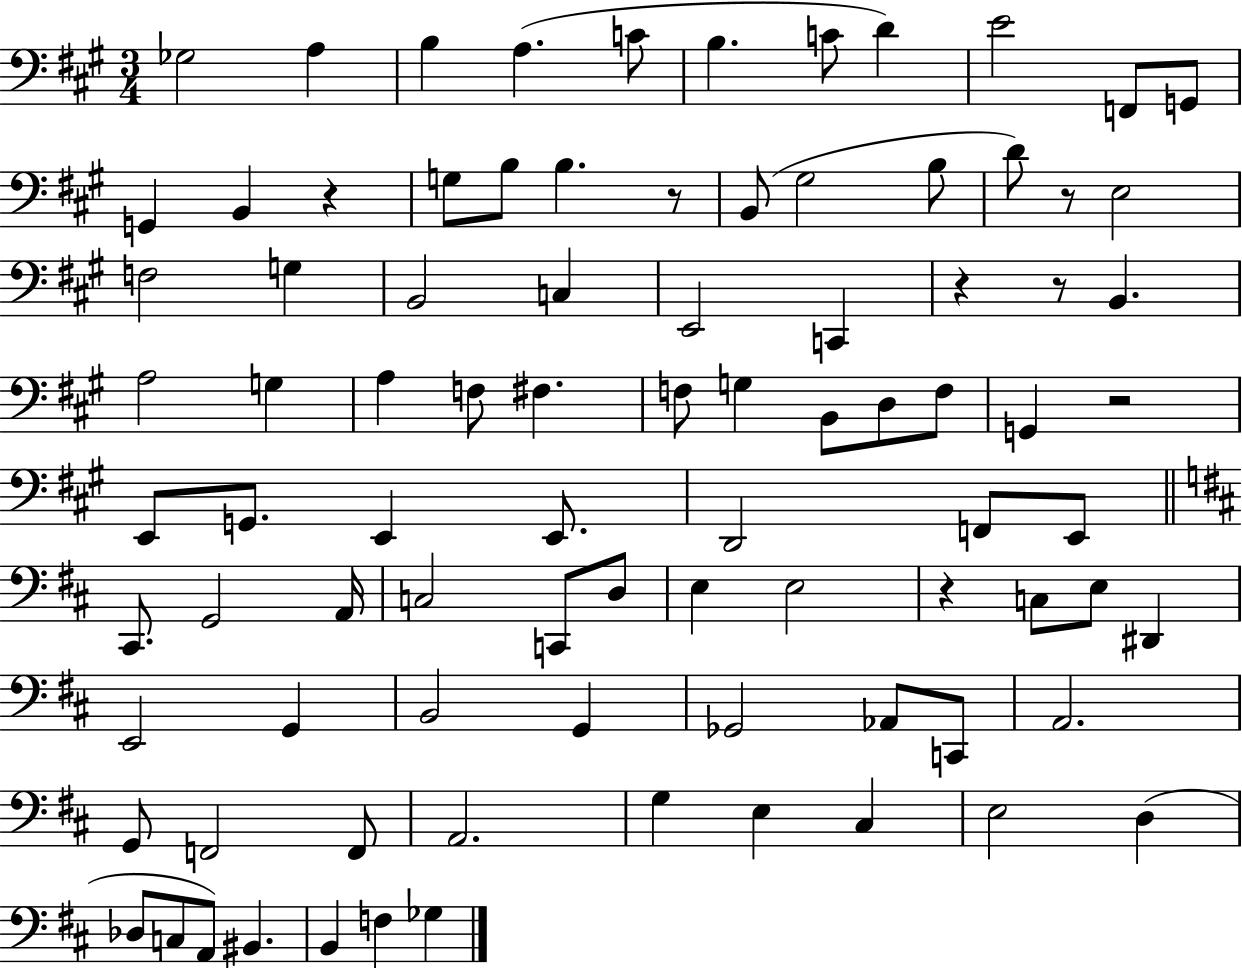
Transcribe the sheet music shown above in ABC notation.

X:1
T:
M:3/4
L:1/8
K:A clef=bass
_G,4 A,2 | B,2 (A,3 =C | B,3 =C D2) | E4 =F,, =G,, |
=G,,2 B,,2 z2 | =G, B, B,3 z | (B,, G,4 B, | D) z E,4 |
=F,4 =G,2 | B,,4 =C,2 | E,,4 =C,,2 | z2 z B,,3 |
A,4 =G,2 | A,2 =F, ^F,3 | =F, =G,2 B,, D, =F, | =G,,2 z4 |
E,, =G,,3/2 E,,2 E,,3/2 | D,,4 =F,, E,, ||
K:D clef=bass
C,,3/2 G,,4 A,,/2 | =C,4 =C,, D, | E,2 E,4 | z2 =C, E, ^D,,2 |
E,,4 G,,2 | B,,4 G,,2 | _G,,4 _A,, =C,, | A,,6 |
G,, =F,,4 =F,, | A,,6 | G,2 E,2 C,2 | E,4 (D,2 |
_D, =C, A,,) ^B,,3 | B,,2 =F,2 _G,2 |]